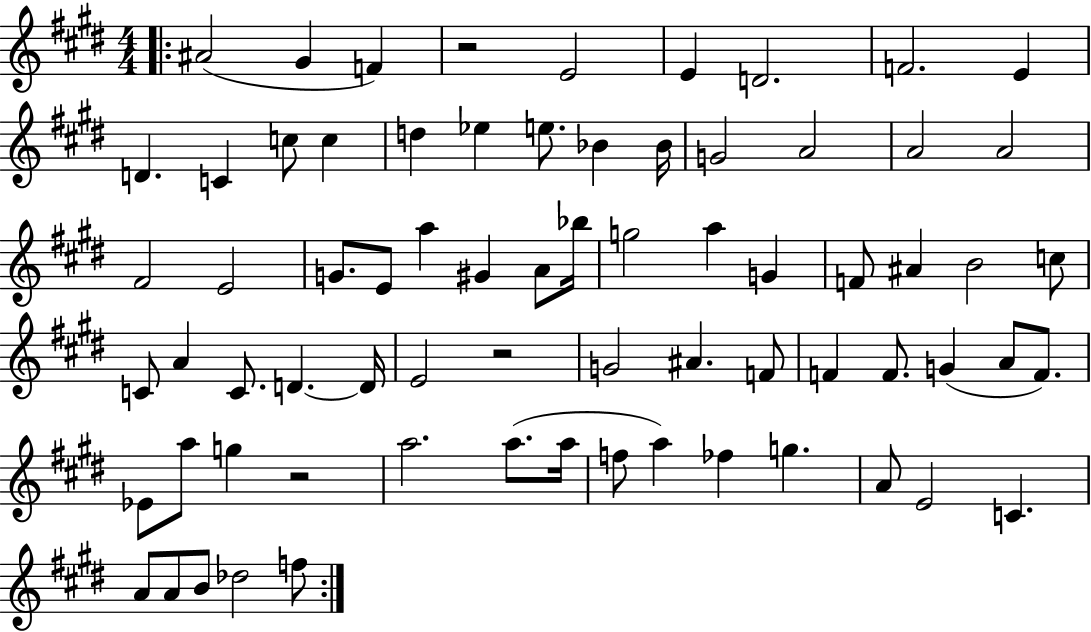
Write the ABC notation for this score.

X:1
T:
M:4/4
L:1/8
K:E
|: (^A4 G2 =F2) | z4 E4 | E2 =D6 | =F6 E2 |
=D3 =C2 =c =c2 | =d2 _e2 =e3/2 _B2 _B/2 | =G4 A4 | A4 A4 |
F4 E4 | =G3/2 E a2 ^G2 A _b/2 | =g4 a2 =G2 | =F ^A2 B4 =c |
=C A2 =C3/2 =D3- =D/2 | E4 z4 | =G4 ^A3 =F | =F2 =F3/2 (=G2 A =F3/2) |
_E a =g2 z4 | a6 (a3/2 a/2 | =f a2) _f2 =g3 | A E4 =C3 |
A A B _d4 =f :|